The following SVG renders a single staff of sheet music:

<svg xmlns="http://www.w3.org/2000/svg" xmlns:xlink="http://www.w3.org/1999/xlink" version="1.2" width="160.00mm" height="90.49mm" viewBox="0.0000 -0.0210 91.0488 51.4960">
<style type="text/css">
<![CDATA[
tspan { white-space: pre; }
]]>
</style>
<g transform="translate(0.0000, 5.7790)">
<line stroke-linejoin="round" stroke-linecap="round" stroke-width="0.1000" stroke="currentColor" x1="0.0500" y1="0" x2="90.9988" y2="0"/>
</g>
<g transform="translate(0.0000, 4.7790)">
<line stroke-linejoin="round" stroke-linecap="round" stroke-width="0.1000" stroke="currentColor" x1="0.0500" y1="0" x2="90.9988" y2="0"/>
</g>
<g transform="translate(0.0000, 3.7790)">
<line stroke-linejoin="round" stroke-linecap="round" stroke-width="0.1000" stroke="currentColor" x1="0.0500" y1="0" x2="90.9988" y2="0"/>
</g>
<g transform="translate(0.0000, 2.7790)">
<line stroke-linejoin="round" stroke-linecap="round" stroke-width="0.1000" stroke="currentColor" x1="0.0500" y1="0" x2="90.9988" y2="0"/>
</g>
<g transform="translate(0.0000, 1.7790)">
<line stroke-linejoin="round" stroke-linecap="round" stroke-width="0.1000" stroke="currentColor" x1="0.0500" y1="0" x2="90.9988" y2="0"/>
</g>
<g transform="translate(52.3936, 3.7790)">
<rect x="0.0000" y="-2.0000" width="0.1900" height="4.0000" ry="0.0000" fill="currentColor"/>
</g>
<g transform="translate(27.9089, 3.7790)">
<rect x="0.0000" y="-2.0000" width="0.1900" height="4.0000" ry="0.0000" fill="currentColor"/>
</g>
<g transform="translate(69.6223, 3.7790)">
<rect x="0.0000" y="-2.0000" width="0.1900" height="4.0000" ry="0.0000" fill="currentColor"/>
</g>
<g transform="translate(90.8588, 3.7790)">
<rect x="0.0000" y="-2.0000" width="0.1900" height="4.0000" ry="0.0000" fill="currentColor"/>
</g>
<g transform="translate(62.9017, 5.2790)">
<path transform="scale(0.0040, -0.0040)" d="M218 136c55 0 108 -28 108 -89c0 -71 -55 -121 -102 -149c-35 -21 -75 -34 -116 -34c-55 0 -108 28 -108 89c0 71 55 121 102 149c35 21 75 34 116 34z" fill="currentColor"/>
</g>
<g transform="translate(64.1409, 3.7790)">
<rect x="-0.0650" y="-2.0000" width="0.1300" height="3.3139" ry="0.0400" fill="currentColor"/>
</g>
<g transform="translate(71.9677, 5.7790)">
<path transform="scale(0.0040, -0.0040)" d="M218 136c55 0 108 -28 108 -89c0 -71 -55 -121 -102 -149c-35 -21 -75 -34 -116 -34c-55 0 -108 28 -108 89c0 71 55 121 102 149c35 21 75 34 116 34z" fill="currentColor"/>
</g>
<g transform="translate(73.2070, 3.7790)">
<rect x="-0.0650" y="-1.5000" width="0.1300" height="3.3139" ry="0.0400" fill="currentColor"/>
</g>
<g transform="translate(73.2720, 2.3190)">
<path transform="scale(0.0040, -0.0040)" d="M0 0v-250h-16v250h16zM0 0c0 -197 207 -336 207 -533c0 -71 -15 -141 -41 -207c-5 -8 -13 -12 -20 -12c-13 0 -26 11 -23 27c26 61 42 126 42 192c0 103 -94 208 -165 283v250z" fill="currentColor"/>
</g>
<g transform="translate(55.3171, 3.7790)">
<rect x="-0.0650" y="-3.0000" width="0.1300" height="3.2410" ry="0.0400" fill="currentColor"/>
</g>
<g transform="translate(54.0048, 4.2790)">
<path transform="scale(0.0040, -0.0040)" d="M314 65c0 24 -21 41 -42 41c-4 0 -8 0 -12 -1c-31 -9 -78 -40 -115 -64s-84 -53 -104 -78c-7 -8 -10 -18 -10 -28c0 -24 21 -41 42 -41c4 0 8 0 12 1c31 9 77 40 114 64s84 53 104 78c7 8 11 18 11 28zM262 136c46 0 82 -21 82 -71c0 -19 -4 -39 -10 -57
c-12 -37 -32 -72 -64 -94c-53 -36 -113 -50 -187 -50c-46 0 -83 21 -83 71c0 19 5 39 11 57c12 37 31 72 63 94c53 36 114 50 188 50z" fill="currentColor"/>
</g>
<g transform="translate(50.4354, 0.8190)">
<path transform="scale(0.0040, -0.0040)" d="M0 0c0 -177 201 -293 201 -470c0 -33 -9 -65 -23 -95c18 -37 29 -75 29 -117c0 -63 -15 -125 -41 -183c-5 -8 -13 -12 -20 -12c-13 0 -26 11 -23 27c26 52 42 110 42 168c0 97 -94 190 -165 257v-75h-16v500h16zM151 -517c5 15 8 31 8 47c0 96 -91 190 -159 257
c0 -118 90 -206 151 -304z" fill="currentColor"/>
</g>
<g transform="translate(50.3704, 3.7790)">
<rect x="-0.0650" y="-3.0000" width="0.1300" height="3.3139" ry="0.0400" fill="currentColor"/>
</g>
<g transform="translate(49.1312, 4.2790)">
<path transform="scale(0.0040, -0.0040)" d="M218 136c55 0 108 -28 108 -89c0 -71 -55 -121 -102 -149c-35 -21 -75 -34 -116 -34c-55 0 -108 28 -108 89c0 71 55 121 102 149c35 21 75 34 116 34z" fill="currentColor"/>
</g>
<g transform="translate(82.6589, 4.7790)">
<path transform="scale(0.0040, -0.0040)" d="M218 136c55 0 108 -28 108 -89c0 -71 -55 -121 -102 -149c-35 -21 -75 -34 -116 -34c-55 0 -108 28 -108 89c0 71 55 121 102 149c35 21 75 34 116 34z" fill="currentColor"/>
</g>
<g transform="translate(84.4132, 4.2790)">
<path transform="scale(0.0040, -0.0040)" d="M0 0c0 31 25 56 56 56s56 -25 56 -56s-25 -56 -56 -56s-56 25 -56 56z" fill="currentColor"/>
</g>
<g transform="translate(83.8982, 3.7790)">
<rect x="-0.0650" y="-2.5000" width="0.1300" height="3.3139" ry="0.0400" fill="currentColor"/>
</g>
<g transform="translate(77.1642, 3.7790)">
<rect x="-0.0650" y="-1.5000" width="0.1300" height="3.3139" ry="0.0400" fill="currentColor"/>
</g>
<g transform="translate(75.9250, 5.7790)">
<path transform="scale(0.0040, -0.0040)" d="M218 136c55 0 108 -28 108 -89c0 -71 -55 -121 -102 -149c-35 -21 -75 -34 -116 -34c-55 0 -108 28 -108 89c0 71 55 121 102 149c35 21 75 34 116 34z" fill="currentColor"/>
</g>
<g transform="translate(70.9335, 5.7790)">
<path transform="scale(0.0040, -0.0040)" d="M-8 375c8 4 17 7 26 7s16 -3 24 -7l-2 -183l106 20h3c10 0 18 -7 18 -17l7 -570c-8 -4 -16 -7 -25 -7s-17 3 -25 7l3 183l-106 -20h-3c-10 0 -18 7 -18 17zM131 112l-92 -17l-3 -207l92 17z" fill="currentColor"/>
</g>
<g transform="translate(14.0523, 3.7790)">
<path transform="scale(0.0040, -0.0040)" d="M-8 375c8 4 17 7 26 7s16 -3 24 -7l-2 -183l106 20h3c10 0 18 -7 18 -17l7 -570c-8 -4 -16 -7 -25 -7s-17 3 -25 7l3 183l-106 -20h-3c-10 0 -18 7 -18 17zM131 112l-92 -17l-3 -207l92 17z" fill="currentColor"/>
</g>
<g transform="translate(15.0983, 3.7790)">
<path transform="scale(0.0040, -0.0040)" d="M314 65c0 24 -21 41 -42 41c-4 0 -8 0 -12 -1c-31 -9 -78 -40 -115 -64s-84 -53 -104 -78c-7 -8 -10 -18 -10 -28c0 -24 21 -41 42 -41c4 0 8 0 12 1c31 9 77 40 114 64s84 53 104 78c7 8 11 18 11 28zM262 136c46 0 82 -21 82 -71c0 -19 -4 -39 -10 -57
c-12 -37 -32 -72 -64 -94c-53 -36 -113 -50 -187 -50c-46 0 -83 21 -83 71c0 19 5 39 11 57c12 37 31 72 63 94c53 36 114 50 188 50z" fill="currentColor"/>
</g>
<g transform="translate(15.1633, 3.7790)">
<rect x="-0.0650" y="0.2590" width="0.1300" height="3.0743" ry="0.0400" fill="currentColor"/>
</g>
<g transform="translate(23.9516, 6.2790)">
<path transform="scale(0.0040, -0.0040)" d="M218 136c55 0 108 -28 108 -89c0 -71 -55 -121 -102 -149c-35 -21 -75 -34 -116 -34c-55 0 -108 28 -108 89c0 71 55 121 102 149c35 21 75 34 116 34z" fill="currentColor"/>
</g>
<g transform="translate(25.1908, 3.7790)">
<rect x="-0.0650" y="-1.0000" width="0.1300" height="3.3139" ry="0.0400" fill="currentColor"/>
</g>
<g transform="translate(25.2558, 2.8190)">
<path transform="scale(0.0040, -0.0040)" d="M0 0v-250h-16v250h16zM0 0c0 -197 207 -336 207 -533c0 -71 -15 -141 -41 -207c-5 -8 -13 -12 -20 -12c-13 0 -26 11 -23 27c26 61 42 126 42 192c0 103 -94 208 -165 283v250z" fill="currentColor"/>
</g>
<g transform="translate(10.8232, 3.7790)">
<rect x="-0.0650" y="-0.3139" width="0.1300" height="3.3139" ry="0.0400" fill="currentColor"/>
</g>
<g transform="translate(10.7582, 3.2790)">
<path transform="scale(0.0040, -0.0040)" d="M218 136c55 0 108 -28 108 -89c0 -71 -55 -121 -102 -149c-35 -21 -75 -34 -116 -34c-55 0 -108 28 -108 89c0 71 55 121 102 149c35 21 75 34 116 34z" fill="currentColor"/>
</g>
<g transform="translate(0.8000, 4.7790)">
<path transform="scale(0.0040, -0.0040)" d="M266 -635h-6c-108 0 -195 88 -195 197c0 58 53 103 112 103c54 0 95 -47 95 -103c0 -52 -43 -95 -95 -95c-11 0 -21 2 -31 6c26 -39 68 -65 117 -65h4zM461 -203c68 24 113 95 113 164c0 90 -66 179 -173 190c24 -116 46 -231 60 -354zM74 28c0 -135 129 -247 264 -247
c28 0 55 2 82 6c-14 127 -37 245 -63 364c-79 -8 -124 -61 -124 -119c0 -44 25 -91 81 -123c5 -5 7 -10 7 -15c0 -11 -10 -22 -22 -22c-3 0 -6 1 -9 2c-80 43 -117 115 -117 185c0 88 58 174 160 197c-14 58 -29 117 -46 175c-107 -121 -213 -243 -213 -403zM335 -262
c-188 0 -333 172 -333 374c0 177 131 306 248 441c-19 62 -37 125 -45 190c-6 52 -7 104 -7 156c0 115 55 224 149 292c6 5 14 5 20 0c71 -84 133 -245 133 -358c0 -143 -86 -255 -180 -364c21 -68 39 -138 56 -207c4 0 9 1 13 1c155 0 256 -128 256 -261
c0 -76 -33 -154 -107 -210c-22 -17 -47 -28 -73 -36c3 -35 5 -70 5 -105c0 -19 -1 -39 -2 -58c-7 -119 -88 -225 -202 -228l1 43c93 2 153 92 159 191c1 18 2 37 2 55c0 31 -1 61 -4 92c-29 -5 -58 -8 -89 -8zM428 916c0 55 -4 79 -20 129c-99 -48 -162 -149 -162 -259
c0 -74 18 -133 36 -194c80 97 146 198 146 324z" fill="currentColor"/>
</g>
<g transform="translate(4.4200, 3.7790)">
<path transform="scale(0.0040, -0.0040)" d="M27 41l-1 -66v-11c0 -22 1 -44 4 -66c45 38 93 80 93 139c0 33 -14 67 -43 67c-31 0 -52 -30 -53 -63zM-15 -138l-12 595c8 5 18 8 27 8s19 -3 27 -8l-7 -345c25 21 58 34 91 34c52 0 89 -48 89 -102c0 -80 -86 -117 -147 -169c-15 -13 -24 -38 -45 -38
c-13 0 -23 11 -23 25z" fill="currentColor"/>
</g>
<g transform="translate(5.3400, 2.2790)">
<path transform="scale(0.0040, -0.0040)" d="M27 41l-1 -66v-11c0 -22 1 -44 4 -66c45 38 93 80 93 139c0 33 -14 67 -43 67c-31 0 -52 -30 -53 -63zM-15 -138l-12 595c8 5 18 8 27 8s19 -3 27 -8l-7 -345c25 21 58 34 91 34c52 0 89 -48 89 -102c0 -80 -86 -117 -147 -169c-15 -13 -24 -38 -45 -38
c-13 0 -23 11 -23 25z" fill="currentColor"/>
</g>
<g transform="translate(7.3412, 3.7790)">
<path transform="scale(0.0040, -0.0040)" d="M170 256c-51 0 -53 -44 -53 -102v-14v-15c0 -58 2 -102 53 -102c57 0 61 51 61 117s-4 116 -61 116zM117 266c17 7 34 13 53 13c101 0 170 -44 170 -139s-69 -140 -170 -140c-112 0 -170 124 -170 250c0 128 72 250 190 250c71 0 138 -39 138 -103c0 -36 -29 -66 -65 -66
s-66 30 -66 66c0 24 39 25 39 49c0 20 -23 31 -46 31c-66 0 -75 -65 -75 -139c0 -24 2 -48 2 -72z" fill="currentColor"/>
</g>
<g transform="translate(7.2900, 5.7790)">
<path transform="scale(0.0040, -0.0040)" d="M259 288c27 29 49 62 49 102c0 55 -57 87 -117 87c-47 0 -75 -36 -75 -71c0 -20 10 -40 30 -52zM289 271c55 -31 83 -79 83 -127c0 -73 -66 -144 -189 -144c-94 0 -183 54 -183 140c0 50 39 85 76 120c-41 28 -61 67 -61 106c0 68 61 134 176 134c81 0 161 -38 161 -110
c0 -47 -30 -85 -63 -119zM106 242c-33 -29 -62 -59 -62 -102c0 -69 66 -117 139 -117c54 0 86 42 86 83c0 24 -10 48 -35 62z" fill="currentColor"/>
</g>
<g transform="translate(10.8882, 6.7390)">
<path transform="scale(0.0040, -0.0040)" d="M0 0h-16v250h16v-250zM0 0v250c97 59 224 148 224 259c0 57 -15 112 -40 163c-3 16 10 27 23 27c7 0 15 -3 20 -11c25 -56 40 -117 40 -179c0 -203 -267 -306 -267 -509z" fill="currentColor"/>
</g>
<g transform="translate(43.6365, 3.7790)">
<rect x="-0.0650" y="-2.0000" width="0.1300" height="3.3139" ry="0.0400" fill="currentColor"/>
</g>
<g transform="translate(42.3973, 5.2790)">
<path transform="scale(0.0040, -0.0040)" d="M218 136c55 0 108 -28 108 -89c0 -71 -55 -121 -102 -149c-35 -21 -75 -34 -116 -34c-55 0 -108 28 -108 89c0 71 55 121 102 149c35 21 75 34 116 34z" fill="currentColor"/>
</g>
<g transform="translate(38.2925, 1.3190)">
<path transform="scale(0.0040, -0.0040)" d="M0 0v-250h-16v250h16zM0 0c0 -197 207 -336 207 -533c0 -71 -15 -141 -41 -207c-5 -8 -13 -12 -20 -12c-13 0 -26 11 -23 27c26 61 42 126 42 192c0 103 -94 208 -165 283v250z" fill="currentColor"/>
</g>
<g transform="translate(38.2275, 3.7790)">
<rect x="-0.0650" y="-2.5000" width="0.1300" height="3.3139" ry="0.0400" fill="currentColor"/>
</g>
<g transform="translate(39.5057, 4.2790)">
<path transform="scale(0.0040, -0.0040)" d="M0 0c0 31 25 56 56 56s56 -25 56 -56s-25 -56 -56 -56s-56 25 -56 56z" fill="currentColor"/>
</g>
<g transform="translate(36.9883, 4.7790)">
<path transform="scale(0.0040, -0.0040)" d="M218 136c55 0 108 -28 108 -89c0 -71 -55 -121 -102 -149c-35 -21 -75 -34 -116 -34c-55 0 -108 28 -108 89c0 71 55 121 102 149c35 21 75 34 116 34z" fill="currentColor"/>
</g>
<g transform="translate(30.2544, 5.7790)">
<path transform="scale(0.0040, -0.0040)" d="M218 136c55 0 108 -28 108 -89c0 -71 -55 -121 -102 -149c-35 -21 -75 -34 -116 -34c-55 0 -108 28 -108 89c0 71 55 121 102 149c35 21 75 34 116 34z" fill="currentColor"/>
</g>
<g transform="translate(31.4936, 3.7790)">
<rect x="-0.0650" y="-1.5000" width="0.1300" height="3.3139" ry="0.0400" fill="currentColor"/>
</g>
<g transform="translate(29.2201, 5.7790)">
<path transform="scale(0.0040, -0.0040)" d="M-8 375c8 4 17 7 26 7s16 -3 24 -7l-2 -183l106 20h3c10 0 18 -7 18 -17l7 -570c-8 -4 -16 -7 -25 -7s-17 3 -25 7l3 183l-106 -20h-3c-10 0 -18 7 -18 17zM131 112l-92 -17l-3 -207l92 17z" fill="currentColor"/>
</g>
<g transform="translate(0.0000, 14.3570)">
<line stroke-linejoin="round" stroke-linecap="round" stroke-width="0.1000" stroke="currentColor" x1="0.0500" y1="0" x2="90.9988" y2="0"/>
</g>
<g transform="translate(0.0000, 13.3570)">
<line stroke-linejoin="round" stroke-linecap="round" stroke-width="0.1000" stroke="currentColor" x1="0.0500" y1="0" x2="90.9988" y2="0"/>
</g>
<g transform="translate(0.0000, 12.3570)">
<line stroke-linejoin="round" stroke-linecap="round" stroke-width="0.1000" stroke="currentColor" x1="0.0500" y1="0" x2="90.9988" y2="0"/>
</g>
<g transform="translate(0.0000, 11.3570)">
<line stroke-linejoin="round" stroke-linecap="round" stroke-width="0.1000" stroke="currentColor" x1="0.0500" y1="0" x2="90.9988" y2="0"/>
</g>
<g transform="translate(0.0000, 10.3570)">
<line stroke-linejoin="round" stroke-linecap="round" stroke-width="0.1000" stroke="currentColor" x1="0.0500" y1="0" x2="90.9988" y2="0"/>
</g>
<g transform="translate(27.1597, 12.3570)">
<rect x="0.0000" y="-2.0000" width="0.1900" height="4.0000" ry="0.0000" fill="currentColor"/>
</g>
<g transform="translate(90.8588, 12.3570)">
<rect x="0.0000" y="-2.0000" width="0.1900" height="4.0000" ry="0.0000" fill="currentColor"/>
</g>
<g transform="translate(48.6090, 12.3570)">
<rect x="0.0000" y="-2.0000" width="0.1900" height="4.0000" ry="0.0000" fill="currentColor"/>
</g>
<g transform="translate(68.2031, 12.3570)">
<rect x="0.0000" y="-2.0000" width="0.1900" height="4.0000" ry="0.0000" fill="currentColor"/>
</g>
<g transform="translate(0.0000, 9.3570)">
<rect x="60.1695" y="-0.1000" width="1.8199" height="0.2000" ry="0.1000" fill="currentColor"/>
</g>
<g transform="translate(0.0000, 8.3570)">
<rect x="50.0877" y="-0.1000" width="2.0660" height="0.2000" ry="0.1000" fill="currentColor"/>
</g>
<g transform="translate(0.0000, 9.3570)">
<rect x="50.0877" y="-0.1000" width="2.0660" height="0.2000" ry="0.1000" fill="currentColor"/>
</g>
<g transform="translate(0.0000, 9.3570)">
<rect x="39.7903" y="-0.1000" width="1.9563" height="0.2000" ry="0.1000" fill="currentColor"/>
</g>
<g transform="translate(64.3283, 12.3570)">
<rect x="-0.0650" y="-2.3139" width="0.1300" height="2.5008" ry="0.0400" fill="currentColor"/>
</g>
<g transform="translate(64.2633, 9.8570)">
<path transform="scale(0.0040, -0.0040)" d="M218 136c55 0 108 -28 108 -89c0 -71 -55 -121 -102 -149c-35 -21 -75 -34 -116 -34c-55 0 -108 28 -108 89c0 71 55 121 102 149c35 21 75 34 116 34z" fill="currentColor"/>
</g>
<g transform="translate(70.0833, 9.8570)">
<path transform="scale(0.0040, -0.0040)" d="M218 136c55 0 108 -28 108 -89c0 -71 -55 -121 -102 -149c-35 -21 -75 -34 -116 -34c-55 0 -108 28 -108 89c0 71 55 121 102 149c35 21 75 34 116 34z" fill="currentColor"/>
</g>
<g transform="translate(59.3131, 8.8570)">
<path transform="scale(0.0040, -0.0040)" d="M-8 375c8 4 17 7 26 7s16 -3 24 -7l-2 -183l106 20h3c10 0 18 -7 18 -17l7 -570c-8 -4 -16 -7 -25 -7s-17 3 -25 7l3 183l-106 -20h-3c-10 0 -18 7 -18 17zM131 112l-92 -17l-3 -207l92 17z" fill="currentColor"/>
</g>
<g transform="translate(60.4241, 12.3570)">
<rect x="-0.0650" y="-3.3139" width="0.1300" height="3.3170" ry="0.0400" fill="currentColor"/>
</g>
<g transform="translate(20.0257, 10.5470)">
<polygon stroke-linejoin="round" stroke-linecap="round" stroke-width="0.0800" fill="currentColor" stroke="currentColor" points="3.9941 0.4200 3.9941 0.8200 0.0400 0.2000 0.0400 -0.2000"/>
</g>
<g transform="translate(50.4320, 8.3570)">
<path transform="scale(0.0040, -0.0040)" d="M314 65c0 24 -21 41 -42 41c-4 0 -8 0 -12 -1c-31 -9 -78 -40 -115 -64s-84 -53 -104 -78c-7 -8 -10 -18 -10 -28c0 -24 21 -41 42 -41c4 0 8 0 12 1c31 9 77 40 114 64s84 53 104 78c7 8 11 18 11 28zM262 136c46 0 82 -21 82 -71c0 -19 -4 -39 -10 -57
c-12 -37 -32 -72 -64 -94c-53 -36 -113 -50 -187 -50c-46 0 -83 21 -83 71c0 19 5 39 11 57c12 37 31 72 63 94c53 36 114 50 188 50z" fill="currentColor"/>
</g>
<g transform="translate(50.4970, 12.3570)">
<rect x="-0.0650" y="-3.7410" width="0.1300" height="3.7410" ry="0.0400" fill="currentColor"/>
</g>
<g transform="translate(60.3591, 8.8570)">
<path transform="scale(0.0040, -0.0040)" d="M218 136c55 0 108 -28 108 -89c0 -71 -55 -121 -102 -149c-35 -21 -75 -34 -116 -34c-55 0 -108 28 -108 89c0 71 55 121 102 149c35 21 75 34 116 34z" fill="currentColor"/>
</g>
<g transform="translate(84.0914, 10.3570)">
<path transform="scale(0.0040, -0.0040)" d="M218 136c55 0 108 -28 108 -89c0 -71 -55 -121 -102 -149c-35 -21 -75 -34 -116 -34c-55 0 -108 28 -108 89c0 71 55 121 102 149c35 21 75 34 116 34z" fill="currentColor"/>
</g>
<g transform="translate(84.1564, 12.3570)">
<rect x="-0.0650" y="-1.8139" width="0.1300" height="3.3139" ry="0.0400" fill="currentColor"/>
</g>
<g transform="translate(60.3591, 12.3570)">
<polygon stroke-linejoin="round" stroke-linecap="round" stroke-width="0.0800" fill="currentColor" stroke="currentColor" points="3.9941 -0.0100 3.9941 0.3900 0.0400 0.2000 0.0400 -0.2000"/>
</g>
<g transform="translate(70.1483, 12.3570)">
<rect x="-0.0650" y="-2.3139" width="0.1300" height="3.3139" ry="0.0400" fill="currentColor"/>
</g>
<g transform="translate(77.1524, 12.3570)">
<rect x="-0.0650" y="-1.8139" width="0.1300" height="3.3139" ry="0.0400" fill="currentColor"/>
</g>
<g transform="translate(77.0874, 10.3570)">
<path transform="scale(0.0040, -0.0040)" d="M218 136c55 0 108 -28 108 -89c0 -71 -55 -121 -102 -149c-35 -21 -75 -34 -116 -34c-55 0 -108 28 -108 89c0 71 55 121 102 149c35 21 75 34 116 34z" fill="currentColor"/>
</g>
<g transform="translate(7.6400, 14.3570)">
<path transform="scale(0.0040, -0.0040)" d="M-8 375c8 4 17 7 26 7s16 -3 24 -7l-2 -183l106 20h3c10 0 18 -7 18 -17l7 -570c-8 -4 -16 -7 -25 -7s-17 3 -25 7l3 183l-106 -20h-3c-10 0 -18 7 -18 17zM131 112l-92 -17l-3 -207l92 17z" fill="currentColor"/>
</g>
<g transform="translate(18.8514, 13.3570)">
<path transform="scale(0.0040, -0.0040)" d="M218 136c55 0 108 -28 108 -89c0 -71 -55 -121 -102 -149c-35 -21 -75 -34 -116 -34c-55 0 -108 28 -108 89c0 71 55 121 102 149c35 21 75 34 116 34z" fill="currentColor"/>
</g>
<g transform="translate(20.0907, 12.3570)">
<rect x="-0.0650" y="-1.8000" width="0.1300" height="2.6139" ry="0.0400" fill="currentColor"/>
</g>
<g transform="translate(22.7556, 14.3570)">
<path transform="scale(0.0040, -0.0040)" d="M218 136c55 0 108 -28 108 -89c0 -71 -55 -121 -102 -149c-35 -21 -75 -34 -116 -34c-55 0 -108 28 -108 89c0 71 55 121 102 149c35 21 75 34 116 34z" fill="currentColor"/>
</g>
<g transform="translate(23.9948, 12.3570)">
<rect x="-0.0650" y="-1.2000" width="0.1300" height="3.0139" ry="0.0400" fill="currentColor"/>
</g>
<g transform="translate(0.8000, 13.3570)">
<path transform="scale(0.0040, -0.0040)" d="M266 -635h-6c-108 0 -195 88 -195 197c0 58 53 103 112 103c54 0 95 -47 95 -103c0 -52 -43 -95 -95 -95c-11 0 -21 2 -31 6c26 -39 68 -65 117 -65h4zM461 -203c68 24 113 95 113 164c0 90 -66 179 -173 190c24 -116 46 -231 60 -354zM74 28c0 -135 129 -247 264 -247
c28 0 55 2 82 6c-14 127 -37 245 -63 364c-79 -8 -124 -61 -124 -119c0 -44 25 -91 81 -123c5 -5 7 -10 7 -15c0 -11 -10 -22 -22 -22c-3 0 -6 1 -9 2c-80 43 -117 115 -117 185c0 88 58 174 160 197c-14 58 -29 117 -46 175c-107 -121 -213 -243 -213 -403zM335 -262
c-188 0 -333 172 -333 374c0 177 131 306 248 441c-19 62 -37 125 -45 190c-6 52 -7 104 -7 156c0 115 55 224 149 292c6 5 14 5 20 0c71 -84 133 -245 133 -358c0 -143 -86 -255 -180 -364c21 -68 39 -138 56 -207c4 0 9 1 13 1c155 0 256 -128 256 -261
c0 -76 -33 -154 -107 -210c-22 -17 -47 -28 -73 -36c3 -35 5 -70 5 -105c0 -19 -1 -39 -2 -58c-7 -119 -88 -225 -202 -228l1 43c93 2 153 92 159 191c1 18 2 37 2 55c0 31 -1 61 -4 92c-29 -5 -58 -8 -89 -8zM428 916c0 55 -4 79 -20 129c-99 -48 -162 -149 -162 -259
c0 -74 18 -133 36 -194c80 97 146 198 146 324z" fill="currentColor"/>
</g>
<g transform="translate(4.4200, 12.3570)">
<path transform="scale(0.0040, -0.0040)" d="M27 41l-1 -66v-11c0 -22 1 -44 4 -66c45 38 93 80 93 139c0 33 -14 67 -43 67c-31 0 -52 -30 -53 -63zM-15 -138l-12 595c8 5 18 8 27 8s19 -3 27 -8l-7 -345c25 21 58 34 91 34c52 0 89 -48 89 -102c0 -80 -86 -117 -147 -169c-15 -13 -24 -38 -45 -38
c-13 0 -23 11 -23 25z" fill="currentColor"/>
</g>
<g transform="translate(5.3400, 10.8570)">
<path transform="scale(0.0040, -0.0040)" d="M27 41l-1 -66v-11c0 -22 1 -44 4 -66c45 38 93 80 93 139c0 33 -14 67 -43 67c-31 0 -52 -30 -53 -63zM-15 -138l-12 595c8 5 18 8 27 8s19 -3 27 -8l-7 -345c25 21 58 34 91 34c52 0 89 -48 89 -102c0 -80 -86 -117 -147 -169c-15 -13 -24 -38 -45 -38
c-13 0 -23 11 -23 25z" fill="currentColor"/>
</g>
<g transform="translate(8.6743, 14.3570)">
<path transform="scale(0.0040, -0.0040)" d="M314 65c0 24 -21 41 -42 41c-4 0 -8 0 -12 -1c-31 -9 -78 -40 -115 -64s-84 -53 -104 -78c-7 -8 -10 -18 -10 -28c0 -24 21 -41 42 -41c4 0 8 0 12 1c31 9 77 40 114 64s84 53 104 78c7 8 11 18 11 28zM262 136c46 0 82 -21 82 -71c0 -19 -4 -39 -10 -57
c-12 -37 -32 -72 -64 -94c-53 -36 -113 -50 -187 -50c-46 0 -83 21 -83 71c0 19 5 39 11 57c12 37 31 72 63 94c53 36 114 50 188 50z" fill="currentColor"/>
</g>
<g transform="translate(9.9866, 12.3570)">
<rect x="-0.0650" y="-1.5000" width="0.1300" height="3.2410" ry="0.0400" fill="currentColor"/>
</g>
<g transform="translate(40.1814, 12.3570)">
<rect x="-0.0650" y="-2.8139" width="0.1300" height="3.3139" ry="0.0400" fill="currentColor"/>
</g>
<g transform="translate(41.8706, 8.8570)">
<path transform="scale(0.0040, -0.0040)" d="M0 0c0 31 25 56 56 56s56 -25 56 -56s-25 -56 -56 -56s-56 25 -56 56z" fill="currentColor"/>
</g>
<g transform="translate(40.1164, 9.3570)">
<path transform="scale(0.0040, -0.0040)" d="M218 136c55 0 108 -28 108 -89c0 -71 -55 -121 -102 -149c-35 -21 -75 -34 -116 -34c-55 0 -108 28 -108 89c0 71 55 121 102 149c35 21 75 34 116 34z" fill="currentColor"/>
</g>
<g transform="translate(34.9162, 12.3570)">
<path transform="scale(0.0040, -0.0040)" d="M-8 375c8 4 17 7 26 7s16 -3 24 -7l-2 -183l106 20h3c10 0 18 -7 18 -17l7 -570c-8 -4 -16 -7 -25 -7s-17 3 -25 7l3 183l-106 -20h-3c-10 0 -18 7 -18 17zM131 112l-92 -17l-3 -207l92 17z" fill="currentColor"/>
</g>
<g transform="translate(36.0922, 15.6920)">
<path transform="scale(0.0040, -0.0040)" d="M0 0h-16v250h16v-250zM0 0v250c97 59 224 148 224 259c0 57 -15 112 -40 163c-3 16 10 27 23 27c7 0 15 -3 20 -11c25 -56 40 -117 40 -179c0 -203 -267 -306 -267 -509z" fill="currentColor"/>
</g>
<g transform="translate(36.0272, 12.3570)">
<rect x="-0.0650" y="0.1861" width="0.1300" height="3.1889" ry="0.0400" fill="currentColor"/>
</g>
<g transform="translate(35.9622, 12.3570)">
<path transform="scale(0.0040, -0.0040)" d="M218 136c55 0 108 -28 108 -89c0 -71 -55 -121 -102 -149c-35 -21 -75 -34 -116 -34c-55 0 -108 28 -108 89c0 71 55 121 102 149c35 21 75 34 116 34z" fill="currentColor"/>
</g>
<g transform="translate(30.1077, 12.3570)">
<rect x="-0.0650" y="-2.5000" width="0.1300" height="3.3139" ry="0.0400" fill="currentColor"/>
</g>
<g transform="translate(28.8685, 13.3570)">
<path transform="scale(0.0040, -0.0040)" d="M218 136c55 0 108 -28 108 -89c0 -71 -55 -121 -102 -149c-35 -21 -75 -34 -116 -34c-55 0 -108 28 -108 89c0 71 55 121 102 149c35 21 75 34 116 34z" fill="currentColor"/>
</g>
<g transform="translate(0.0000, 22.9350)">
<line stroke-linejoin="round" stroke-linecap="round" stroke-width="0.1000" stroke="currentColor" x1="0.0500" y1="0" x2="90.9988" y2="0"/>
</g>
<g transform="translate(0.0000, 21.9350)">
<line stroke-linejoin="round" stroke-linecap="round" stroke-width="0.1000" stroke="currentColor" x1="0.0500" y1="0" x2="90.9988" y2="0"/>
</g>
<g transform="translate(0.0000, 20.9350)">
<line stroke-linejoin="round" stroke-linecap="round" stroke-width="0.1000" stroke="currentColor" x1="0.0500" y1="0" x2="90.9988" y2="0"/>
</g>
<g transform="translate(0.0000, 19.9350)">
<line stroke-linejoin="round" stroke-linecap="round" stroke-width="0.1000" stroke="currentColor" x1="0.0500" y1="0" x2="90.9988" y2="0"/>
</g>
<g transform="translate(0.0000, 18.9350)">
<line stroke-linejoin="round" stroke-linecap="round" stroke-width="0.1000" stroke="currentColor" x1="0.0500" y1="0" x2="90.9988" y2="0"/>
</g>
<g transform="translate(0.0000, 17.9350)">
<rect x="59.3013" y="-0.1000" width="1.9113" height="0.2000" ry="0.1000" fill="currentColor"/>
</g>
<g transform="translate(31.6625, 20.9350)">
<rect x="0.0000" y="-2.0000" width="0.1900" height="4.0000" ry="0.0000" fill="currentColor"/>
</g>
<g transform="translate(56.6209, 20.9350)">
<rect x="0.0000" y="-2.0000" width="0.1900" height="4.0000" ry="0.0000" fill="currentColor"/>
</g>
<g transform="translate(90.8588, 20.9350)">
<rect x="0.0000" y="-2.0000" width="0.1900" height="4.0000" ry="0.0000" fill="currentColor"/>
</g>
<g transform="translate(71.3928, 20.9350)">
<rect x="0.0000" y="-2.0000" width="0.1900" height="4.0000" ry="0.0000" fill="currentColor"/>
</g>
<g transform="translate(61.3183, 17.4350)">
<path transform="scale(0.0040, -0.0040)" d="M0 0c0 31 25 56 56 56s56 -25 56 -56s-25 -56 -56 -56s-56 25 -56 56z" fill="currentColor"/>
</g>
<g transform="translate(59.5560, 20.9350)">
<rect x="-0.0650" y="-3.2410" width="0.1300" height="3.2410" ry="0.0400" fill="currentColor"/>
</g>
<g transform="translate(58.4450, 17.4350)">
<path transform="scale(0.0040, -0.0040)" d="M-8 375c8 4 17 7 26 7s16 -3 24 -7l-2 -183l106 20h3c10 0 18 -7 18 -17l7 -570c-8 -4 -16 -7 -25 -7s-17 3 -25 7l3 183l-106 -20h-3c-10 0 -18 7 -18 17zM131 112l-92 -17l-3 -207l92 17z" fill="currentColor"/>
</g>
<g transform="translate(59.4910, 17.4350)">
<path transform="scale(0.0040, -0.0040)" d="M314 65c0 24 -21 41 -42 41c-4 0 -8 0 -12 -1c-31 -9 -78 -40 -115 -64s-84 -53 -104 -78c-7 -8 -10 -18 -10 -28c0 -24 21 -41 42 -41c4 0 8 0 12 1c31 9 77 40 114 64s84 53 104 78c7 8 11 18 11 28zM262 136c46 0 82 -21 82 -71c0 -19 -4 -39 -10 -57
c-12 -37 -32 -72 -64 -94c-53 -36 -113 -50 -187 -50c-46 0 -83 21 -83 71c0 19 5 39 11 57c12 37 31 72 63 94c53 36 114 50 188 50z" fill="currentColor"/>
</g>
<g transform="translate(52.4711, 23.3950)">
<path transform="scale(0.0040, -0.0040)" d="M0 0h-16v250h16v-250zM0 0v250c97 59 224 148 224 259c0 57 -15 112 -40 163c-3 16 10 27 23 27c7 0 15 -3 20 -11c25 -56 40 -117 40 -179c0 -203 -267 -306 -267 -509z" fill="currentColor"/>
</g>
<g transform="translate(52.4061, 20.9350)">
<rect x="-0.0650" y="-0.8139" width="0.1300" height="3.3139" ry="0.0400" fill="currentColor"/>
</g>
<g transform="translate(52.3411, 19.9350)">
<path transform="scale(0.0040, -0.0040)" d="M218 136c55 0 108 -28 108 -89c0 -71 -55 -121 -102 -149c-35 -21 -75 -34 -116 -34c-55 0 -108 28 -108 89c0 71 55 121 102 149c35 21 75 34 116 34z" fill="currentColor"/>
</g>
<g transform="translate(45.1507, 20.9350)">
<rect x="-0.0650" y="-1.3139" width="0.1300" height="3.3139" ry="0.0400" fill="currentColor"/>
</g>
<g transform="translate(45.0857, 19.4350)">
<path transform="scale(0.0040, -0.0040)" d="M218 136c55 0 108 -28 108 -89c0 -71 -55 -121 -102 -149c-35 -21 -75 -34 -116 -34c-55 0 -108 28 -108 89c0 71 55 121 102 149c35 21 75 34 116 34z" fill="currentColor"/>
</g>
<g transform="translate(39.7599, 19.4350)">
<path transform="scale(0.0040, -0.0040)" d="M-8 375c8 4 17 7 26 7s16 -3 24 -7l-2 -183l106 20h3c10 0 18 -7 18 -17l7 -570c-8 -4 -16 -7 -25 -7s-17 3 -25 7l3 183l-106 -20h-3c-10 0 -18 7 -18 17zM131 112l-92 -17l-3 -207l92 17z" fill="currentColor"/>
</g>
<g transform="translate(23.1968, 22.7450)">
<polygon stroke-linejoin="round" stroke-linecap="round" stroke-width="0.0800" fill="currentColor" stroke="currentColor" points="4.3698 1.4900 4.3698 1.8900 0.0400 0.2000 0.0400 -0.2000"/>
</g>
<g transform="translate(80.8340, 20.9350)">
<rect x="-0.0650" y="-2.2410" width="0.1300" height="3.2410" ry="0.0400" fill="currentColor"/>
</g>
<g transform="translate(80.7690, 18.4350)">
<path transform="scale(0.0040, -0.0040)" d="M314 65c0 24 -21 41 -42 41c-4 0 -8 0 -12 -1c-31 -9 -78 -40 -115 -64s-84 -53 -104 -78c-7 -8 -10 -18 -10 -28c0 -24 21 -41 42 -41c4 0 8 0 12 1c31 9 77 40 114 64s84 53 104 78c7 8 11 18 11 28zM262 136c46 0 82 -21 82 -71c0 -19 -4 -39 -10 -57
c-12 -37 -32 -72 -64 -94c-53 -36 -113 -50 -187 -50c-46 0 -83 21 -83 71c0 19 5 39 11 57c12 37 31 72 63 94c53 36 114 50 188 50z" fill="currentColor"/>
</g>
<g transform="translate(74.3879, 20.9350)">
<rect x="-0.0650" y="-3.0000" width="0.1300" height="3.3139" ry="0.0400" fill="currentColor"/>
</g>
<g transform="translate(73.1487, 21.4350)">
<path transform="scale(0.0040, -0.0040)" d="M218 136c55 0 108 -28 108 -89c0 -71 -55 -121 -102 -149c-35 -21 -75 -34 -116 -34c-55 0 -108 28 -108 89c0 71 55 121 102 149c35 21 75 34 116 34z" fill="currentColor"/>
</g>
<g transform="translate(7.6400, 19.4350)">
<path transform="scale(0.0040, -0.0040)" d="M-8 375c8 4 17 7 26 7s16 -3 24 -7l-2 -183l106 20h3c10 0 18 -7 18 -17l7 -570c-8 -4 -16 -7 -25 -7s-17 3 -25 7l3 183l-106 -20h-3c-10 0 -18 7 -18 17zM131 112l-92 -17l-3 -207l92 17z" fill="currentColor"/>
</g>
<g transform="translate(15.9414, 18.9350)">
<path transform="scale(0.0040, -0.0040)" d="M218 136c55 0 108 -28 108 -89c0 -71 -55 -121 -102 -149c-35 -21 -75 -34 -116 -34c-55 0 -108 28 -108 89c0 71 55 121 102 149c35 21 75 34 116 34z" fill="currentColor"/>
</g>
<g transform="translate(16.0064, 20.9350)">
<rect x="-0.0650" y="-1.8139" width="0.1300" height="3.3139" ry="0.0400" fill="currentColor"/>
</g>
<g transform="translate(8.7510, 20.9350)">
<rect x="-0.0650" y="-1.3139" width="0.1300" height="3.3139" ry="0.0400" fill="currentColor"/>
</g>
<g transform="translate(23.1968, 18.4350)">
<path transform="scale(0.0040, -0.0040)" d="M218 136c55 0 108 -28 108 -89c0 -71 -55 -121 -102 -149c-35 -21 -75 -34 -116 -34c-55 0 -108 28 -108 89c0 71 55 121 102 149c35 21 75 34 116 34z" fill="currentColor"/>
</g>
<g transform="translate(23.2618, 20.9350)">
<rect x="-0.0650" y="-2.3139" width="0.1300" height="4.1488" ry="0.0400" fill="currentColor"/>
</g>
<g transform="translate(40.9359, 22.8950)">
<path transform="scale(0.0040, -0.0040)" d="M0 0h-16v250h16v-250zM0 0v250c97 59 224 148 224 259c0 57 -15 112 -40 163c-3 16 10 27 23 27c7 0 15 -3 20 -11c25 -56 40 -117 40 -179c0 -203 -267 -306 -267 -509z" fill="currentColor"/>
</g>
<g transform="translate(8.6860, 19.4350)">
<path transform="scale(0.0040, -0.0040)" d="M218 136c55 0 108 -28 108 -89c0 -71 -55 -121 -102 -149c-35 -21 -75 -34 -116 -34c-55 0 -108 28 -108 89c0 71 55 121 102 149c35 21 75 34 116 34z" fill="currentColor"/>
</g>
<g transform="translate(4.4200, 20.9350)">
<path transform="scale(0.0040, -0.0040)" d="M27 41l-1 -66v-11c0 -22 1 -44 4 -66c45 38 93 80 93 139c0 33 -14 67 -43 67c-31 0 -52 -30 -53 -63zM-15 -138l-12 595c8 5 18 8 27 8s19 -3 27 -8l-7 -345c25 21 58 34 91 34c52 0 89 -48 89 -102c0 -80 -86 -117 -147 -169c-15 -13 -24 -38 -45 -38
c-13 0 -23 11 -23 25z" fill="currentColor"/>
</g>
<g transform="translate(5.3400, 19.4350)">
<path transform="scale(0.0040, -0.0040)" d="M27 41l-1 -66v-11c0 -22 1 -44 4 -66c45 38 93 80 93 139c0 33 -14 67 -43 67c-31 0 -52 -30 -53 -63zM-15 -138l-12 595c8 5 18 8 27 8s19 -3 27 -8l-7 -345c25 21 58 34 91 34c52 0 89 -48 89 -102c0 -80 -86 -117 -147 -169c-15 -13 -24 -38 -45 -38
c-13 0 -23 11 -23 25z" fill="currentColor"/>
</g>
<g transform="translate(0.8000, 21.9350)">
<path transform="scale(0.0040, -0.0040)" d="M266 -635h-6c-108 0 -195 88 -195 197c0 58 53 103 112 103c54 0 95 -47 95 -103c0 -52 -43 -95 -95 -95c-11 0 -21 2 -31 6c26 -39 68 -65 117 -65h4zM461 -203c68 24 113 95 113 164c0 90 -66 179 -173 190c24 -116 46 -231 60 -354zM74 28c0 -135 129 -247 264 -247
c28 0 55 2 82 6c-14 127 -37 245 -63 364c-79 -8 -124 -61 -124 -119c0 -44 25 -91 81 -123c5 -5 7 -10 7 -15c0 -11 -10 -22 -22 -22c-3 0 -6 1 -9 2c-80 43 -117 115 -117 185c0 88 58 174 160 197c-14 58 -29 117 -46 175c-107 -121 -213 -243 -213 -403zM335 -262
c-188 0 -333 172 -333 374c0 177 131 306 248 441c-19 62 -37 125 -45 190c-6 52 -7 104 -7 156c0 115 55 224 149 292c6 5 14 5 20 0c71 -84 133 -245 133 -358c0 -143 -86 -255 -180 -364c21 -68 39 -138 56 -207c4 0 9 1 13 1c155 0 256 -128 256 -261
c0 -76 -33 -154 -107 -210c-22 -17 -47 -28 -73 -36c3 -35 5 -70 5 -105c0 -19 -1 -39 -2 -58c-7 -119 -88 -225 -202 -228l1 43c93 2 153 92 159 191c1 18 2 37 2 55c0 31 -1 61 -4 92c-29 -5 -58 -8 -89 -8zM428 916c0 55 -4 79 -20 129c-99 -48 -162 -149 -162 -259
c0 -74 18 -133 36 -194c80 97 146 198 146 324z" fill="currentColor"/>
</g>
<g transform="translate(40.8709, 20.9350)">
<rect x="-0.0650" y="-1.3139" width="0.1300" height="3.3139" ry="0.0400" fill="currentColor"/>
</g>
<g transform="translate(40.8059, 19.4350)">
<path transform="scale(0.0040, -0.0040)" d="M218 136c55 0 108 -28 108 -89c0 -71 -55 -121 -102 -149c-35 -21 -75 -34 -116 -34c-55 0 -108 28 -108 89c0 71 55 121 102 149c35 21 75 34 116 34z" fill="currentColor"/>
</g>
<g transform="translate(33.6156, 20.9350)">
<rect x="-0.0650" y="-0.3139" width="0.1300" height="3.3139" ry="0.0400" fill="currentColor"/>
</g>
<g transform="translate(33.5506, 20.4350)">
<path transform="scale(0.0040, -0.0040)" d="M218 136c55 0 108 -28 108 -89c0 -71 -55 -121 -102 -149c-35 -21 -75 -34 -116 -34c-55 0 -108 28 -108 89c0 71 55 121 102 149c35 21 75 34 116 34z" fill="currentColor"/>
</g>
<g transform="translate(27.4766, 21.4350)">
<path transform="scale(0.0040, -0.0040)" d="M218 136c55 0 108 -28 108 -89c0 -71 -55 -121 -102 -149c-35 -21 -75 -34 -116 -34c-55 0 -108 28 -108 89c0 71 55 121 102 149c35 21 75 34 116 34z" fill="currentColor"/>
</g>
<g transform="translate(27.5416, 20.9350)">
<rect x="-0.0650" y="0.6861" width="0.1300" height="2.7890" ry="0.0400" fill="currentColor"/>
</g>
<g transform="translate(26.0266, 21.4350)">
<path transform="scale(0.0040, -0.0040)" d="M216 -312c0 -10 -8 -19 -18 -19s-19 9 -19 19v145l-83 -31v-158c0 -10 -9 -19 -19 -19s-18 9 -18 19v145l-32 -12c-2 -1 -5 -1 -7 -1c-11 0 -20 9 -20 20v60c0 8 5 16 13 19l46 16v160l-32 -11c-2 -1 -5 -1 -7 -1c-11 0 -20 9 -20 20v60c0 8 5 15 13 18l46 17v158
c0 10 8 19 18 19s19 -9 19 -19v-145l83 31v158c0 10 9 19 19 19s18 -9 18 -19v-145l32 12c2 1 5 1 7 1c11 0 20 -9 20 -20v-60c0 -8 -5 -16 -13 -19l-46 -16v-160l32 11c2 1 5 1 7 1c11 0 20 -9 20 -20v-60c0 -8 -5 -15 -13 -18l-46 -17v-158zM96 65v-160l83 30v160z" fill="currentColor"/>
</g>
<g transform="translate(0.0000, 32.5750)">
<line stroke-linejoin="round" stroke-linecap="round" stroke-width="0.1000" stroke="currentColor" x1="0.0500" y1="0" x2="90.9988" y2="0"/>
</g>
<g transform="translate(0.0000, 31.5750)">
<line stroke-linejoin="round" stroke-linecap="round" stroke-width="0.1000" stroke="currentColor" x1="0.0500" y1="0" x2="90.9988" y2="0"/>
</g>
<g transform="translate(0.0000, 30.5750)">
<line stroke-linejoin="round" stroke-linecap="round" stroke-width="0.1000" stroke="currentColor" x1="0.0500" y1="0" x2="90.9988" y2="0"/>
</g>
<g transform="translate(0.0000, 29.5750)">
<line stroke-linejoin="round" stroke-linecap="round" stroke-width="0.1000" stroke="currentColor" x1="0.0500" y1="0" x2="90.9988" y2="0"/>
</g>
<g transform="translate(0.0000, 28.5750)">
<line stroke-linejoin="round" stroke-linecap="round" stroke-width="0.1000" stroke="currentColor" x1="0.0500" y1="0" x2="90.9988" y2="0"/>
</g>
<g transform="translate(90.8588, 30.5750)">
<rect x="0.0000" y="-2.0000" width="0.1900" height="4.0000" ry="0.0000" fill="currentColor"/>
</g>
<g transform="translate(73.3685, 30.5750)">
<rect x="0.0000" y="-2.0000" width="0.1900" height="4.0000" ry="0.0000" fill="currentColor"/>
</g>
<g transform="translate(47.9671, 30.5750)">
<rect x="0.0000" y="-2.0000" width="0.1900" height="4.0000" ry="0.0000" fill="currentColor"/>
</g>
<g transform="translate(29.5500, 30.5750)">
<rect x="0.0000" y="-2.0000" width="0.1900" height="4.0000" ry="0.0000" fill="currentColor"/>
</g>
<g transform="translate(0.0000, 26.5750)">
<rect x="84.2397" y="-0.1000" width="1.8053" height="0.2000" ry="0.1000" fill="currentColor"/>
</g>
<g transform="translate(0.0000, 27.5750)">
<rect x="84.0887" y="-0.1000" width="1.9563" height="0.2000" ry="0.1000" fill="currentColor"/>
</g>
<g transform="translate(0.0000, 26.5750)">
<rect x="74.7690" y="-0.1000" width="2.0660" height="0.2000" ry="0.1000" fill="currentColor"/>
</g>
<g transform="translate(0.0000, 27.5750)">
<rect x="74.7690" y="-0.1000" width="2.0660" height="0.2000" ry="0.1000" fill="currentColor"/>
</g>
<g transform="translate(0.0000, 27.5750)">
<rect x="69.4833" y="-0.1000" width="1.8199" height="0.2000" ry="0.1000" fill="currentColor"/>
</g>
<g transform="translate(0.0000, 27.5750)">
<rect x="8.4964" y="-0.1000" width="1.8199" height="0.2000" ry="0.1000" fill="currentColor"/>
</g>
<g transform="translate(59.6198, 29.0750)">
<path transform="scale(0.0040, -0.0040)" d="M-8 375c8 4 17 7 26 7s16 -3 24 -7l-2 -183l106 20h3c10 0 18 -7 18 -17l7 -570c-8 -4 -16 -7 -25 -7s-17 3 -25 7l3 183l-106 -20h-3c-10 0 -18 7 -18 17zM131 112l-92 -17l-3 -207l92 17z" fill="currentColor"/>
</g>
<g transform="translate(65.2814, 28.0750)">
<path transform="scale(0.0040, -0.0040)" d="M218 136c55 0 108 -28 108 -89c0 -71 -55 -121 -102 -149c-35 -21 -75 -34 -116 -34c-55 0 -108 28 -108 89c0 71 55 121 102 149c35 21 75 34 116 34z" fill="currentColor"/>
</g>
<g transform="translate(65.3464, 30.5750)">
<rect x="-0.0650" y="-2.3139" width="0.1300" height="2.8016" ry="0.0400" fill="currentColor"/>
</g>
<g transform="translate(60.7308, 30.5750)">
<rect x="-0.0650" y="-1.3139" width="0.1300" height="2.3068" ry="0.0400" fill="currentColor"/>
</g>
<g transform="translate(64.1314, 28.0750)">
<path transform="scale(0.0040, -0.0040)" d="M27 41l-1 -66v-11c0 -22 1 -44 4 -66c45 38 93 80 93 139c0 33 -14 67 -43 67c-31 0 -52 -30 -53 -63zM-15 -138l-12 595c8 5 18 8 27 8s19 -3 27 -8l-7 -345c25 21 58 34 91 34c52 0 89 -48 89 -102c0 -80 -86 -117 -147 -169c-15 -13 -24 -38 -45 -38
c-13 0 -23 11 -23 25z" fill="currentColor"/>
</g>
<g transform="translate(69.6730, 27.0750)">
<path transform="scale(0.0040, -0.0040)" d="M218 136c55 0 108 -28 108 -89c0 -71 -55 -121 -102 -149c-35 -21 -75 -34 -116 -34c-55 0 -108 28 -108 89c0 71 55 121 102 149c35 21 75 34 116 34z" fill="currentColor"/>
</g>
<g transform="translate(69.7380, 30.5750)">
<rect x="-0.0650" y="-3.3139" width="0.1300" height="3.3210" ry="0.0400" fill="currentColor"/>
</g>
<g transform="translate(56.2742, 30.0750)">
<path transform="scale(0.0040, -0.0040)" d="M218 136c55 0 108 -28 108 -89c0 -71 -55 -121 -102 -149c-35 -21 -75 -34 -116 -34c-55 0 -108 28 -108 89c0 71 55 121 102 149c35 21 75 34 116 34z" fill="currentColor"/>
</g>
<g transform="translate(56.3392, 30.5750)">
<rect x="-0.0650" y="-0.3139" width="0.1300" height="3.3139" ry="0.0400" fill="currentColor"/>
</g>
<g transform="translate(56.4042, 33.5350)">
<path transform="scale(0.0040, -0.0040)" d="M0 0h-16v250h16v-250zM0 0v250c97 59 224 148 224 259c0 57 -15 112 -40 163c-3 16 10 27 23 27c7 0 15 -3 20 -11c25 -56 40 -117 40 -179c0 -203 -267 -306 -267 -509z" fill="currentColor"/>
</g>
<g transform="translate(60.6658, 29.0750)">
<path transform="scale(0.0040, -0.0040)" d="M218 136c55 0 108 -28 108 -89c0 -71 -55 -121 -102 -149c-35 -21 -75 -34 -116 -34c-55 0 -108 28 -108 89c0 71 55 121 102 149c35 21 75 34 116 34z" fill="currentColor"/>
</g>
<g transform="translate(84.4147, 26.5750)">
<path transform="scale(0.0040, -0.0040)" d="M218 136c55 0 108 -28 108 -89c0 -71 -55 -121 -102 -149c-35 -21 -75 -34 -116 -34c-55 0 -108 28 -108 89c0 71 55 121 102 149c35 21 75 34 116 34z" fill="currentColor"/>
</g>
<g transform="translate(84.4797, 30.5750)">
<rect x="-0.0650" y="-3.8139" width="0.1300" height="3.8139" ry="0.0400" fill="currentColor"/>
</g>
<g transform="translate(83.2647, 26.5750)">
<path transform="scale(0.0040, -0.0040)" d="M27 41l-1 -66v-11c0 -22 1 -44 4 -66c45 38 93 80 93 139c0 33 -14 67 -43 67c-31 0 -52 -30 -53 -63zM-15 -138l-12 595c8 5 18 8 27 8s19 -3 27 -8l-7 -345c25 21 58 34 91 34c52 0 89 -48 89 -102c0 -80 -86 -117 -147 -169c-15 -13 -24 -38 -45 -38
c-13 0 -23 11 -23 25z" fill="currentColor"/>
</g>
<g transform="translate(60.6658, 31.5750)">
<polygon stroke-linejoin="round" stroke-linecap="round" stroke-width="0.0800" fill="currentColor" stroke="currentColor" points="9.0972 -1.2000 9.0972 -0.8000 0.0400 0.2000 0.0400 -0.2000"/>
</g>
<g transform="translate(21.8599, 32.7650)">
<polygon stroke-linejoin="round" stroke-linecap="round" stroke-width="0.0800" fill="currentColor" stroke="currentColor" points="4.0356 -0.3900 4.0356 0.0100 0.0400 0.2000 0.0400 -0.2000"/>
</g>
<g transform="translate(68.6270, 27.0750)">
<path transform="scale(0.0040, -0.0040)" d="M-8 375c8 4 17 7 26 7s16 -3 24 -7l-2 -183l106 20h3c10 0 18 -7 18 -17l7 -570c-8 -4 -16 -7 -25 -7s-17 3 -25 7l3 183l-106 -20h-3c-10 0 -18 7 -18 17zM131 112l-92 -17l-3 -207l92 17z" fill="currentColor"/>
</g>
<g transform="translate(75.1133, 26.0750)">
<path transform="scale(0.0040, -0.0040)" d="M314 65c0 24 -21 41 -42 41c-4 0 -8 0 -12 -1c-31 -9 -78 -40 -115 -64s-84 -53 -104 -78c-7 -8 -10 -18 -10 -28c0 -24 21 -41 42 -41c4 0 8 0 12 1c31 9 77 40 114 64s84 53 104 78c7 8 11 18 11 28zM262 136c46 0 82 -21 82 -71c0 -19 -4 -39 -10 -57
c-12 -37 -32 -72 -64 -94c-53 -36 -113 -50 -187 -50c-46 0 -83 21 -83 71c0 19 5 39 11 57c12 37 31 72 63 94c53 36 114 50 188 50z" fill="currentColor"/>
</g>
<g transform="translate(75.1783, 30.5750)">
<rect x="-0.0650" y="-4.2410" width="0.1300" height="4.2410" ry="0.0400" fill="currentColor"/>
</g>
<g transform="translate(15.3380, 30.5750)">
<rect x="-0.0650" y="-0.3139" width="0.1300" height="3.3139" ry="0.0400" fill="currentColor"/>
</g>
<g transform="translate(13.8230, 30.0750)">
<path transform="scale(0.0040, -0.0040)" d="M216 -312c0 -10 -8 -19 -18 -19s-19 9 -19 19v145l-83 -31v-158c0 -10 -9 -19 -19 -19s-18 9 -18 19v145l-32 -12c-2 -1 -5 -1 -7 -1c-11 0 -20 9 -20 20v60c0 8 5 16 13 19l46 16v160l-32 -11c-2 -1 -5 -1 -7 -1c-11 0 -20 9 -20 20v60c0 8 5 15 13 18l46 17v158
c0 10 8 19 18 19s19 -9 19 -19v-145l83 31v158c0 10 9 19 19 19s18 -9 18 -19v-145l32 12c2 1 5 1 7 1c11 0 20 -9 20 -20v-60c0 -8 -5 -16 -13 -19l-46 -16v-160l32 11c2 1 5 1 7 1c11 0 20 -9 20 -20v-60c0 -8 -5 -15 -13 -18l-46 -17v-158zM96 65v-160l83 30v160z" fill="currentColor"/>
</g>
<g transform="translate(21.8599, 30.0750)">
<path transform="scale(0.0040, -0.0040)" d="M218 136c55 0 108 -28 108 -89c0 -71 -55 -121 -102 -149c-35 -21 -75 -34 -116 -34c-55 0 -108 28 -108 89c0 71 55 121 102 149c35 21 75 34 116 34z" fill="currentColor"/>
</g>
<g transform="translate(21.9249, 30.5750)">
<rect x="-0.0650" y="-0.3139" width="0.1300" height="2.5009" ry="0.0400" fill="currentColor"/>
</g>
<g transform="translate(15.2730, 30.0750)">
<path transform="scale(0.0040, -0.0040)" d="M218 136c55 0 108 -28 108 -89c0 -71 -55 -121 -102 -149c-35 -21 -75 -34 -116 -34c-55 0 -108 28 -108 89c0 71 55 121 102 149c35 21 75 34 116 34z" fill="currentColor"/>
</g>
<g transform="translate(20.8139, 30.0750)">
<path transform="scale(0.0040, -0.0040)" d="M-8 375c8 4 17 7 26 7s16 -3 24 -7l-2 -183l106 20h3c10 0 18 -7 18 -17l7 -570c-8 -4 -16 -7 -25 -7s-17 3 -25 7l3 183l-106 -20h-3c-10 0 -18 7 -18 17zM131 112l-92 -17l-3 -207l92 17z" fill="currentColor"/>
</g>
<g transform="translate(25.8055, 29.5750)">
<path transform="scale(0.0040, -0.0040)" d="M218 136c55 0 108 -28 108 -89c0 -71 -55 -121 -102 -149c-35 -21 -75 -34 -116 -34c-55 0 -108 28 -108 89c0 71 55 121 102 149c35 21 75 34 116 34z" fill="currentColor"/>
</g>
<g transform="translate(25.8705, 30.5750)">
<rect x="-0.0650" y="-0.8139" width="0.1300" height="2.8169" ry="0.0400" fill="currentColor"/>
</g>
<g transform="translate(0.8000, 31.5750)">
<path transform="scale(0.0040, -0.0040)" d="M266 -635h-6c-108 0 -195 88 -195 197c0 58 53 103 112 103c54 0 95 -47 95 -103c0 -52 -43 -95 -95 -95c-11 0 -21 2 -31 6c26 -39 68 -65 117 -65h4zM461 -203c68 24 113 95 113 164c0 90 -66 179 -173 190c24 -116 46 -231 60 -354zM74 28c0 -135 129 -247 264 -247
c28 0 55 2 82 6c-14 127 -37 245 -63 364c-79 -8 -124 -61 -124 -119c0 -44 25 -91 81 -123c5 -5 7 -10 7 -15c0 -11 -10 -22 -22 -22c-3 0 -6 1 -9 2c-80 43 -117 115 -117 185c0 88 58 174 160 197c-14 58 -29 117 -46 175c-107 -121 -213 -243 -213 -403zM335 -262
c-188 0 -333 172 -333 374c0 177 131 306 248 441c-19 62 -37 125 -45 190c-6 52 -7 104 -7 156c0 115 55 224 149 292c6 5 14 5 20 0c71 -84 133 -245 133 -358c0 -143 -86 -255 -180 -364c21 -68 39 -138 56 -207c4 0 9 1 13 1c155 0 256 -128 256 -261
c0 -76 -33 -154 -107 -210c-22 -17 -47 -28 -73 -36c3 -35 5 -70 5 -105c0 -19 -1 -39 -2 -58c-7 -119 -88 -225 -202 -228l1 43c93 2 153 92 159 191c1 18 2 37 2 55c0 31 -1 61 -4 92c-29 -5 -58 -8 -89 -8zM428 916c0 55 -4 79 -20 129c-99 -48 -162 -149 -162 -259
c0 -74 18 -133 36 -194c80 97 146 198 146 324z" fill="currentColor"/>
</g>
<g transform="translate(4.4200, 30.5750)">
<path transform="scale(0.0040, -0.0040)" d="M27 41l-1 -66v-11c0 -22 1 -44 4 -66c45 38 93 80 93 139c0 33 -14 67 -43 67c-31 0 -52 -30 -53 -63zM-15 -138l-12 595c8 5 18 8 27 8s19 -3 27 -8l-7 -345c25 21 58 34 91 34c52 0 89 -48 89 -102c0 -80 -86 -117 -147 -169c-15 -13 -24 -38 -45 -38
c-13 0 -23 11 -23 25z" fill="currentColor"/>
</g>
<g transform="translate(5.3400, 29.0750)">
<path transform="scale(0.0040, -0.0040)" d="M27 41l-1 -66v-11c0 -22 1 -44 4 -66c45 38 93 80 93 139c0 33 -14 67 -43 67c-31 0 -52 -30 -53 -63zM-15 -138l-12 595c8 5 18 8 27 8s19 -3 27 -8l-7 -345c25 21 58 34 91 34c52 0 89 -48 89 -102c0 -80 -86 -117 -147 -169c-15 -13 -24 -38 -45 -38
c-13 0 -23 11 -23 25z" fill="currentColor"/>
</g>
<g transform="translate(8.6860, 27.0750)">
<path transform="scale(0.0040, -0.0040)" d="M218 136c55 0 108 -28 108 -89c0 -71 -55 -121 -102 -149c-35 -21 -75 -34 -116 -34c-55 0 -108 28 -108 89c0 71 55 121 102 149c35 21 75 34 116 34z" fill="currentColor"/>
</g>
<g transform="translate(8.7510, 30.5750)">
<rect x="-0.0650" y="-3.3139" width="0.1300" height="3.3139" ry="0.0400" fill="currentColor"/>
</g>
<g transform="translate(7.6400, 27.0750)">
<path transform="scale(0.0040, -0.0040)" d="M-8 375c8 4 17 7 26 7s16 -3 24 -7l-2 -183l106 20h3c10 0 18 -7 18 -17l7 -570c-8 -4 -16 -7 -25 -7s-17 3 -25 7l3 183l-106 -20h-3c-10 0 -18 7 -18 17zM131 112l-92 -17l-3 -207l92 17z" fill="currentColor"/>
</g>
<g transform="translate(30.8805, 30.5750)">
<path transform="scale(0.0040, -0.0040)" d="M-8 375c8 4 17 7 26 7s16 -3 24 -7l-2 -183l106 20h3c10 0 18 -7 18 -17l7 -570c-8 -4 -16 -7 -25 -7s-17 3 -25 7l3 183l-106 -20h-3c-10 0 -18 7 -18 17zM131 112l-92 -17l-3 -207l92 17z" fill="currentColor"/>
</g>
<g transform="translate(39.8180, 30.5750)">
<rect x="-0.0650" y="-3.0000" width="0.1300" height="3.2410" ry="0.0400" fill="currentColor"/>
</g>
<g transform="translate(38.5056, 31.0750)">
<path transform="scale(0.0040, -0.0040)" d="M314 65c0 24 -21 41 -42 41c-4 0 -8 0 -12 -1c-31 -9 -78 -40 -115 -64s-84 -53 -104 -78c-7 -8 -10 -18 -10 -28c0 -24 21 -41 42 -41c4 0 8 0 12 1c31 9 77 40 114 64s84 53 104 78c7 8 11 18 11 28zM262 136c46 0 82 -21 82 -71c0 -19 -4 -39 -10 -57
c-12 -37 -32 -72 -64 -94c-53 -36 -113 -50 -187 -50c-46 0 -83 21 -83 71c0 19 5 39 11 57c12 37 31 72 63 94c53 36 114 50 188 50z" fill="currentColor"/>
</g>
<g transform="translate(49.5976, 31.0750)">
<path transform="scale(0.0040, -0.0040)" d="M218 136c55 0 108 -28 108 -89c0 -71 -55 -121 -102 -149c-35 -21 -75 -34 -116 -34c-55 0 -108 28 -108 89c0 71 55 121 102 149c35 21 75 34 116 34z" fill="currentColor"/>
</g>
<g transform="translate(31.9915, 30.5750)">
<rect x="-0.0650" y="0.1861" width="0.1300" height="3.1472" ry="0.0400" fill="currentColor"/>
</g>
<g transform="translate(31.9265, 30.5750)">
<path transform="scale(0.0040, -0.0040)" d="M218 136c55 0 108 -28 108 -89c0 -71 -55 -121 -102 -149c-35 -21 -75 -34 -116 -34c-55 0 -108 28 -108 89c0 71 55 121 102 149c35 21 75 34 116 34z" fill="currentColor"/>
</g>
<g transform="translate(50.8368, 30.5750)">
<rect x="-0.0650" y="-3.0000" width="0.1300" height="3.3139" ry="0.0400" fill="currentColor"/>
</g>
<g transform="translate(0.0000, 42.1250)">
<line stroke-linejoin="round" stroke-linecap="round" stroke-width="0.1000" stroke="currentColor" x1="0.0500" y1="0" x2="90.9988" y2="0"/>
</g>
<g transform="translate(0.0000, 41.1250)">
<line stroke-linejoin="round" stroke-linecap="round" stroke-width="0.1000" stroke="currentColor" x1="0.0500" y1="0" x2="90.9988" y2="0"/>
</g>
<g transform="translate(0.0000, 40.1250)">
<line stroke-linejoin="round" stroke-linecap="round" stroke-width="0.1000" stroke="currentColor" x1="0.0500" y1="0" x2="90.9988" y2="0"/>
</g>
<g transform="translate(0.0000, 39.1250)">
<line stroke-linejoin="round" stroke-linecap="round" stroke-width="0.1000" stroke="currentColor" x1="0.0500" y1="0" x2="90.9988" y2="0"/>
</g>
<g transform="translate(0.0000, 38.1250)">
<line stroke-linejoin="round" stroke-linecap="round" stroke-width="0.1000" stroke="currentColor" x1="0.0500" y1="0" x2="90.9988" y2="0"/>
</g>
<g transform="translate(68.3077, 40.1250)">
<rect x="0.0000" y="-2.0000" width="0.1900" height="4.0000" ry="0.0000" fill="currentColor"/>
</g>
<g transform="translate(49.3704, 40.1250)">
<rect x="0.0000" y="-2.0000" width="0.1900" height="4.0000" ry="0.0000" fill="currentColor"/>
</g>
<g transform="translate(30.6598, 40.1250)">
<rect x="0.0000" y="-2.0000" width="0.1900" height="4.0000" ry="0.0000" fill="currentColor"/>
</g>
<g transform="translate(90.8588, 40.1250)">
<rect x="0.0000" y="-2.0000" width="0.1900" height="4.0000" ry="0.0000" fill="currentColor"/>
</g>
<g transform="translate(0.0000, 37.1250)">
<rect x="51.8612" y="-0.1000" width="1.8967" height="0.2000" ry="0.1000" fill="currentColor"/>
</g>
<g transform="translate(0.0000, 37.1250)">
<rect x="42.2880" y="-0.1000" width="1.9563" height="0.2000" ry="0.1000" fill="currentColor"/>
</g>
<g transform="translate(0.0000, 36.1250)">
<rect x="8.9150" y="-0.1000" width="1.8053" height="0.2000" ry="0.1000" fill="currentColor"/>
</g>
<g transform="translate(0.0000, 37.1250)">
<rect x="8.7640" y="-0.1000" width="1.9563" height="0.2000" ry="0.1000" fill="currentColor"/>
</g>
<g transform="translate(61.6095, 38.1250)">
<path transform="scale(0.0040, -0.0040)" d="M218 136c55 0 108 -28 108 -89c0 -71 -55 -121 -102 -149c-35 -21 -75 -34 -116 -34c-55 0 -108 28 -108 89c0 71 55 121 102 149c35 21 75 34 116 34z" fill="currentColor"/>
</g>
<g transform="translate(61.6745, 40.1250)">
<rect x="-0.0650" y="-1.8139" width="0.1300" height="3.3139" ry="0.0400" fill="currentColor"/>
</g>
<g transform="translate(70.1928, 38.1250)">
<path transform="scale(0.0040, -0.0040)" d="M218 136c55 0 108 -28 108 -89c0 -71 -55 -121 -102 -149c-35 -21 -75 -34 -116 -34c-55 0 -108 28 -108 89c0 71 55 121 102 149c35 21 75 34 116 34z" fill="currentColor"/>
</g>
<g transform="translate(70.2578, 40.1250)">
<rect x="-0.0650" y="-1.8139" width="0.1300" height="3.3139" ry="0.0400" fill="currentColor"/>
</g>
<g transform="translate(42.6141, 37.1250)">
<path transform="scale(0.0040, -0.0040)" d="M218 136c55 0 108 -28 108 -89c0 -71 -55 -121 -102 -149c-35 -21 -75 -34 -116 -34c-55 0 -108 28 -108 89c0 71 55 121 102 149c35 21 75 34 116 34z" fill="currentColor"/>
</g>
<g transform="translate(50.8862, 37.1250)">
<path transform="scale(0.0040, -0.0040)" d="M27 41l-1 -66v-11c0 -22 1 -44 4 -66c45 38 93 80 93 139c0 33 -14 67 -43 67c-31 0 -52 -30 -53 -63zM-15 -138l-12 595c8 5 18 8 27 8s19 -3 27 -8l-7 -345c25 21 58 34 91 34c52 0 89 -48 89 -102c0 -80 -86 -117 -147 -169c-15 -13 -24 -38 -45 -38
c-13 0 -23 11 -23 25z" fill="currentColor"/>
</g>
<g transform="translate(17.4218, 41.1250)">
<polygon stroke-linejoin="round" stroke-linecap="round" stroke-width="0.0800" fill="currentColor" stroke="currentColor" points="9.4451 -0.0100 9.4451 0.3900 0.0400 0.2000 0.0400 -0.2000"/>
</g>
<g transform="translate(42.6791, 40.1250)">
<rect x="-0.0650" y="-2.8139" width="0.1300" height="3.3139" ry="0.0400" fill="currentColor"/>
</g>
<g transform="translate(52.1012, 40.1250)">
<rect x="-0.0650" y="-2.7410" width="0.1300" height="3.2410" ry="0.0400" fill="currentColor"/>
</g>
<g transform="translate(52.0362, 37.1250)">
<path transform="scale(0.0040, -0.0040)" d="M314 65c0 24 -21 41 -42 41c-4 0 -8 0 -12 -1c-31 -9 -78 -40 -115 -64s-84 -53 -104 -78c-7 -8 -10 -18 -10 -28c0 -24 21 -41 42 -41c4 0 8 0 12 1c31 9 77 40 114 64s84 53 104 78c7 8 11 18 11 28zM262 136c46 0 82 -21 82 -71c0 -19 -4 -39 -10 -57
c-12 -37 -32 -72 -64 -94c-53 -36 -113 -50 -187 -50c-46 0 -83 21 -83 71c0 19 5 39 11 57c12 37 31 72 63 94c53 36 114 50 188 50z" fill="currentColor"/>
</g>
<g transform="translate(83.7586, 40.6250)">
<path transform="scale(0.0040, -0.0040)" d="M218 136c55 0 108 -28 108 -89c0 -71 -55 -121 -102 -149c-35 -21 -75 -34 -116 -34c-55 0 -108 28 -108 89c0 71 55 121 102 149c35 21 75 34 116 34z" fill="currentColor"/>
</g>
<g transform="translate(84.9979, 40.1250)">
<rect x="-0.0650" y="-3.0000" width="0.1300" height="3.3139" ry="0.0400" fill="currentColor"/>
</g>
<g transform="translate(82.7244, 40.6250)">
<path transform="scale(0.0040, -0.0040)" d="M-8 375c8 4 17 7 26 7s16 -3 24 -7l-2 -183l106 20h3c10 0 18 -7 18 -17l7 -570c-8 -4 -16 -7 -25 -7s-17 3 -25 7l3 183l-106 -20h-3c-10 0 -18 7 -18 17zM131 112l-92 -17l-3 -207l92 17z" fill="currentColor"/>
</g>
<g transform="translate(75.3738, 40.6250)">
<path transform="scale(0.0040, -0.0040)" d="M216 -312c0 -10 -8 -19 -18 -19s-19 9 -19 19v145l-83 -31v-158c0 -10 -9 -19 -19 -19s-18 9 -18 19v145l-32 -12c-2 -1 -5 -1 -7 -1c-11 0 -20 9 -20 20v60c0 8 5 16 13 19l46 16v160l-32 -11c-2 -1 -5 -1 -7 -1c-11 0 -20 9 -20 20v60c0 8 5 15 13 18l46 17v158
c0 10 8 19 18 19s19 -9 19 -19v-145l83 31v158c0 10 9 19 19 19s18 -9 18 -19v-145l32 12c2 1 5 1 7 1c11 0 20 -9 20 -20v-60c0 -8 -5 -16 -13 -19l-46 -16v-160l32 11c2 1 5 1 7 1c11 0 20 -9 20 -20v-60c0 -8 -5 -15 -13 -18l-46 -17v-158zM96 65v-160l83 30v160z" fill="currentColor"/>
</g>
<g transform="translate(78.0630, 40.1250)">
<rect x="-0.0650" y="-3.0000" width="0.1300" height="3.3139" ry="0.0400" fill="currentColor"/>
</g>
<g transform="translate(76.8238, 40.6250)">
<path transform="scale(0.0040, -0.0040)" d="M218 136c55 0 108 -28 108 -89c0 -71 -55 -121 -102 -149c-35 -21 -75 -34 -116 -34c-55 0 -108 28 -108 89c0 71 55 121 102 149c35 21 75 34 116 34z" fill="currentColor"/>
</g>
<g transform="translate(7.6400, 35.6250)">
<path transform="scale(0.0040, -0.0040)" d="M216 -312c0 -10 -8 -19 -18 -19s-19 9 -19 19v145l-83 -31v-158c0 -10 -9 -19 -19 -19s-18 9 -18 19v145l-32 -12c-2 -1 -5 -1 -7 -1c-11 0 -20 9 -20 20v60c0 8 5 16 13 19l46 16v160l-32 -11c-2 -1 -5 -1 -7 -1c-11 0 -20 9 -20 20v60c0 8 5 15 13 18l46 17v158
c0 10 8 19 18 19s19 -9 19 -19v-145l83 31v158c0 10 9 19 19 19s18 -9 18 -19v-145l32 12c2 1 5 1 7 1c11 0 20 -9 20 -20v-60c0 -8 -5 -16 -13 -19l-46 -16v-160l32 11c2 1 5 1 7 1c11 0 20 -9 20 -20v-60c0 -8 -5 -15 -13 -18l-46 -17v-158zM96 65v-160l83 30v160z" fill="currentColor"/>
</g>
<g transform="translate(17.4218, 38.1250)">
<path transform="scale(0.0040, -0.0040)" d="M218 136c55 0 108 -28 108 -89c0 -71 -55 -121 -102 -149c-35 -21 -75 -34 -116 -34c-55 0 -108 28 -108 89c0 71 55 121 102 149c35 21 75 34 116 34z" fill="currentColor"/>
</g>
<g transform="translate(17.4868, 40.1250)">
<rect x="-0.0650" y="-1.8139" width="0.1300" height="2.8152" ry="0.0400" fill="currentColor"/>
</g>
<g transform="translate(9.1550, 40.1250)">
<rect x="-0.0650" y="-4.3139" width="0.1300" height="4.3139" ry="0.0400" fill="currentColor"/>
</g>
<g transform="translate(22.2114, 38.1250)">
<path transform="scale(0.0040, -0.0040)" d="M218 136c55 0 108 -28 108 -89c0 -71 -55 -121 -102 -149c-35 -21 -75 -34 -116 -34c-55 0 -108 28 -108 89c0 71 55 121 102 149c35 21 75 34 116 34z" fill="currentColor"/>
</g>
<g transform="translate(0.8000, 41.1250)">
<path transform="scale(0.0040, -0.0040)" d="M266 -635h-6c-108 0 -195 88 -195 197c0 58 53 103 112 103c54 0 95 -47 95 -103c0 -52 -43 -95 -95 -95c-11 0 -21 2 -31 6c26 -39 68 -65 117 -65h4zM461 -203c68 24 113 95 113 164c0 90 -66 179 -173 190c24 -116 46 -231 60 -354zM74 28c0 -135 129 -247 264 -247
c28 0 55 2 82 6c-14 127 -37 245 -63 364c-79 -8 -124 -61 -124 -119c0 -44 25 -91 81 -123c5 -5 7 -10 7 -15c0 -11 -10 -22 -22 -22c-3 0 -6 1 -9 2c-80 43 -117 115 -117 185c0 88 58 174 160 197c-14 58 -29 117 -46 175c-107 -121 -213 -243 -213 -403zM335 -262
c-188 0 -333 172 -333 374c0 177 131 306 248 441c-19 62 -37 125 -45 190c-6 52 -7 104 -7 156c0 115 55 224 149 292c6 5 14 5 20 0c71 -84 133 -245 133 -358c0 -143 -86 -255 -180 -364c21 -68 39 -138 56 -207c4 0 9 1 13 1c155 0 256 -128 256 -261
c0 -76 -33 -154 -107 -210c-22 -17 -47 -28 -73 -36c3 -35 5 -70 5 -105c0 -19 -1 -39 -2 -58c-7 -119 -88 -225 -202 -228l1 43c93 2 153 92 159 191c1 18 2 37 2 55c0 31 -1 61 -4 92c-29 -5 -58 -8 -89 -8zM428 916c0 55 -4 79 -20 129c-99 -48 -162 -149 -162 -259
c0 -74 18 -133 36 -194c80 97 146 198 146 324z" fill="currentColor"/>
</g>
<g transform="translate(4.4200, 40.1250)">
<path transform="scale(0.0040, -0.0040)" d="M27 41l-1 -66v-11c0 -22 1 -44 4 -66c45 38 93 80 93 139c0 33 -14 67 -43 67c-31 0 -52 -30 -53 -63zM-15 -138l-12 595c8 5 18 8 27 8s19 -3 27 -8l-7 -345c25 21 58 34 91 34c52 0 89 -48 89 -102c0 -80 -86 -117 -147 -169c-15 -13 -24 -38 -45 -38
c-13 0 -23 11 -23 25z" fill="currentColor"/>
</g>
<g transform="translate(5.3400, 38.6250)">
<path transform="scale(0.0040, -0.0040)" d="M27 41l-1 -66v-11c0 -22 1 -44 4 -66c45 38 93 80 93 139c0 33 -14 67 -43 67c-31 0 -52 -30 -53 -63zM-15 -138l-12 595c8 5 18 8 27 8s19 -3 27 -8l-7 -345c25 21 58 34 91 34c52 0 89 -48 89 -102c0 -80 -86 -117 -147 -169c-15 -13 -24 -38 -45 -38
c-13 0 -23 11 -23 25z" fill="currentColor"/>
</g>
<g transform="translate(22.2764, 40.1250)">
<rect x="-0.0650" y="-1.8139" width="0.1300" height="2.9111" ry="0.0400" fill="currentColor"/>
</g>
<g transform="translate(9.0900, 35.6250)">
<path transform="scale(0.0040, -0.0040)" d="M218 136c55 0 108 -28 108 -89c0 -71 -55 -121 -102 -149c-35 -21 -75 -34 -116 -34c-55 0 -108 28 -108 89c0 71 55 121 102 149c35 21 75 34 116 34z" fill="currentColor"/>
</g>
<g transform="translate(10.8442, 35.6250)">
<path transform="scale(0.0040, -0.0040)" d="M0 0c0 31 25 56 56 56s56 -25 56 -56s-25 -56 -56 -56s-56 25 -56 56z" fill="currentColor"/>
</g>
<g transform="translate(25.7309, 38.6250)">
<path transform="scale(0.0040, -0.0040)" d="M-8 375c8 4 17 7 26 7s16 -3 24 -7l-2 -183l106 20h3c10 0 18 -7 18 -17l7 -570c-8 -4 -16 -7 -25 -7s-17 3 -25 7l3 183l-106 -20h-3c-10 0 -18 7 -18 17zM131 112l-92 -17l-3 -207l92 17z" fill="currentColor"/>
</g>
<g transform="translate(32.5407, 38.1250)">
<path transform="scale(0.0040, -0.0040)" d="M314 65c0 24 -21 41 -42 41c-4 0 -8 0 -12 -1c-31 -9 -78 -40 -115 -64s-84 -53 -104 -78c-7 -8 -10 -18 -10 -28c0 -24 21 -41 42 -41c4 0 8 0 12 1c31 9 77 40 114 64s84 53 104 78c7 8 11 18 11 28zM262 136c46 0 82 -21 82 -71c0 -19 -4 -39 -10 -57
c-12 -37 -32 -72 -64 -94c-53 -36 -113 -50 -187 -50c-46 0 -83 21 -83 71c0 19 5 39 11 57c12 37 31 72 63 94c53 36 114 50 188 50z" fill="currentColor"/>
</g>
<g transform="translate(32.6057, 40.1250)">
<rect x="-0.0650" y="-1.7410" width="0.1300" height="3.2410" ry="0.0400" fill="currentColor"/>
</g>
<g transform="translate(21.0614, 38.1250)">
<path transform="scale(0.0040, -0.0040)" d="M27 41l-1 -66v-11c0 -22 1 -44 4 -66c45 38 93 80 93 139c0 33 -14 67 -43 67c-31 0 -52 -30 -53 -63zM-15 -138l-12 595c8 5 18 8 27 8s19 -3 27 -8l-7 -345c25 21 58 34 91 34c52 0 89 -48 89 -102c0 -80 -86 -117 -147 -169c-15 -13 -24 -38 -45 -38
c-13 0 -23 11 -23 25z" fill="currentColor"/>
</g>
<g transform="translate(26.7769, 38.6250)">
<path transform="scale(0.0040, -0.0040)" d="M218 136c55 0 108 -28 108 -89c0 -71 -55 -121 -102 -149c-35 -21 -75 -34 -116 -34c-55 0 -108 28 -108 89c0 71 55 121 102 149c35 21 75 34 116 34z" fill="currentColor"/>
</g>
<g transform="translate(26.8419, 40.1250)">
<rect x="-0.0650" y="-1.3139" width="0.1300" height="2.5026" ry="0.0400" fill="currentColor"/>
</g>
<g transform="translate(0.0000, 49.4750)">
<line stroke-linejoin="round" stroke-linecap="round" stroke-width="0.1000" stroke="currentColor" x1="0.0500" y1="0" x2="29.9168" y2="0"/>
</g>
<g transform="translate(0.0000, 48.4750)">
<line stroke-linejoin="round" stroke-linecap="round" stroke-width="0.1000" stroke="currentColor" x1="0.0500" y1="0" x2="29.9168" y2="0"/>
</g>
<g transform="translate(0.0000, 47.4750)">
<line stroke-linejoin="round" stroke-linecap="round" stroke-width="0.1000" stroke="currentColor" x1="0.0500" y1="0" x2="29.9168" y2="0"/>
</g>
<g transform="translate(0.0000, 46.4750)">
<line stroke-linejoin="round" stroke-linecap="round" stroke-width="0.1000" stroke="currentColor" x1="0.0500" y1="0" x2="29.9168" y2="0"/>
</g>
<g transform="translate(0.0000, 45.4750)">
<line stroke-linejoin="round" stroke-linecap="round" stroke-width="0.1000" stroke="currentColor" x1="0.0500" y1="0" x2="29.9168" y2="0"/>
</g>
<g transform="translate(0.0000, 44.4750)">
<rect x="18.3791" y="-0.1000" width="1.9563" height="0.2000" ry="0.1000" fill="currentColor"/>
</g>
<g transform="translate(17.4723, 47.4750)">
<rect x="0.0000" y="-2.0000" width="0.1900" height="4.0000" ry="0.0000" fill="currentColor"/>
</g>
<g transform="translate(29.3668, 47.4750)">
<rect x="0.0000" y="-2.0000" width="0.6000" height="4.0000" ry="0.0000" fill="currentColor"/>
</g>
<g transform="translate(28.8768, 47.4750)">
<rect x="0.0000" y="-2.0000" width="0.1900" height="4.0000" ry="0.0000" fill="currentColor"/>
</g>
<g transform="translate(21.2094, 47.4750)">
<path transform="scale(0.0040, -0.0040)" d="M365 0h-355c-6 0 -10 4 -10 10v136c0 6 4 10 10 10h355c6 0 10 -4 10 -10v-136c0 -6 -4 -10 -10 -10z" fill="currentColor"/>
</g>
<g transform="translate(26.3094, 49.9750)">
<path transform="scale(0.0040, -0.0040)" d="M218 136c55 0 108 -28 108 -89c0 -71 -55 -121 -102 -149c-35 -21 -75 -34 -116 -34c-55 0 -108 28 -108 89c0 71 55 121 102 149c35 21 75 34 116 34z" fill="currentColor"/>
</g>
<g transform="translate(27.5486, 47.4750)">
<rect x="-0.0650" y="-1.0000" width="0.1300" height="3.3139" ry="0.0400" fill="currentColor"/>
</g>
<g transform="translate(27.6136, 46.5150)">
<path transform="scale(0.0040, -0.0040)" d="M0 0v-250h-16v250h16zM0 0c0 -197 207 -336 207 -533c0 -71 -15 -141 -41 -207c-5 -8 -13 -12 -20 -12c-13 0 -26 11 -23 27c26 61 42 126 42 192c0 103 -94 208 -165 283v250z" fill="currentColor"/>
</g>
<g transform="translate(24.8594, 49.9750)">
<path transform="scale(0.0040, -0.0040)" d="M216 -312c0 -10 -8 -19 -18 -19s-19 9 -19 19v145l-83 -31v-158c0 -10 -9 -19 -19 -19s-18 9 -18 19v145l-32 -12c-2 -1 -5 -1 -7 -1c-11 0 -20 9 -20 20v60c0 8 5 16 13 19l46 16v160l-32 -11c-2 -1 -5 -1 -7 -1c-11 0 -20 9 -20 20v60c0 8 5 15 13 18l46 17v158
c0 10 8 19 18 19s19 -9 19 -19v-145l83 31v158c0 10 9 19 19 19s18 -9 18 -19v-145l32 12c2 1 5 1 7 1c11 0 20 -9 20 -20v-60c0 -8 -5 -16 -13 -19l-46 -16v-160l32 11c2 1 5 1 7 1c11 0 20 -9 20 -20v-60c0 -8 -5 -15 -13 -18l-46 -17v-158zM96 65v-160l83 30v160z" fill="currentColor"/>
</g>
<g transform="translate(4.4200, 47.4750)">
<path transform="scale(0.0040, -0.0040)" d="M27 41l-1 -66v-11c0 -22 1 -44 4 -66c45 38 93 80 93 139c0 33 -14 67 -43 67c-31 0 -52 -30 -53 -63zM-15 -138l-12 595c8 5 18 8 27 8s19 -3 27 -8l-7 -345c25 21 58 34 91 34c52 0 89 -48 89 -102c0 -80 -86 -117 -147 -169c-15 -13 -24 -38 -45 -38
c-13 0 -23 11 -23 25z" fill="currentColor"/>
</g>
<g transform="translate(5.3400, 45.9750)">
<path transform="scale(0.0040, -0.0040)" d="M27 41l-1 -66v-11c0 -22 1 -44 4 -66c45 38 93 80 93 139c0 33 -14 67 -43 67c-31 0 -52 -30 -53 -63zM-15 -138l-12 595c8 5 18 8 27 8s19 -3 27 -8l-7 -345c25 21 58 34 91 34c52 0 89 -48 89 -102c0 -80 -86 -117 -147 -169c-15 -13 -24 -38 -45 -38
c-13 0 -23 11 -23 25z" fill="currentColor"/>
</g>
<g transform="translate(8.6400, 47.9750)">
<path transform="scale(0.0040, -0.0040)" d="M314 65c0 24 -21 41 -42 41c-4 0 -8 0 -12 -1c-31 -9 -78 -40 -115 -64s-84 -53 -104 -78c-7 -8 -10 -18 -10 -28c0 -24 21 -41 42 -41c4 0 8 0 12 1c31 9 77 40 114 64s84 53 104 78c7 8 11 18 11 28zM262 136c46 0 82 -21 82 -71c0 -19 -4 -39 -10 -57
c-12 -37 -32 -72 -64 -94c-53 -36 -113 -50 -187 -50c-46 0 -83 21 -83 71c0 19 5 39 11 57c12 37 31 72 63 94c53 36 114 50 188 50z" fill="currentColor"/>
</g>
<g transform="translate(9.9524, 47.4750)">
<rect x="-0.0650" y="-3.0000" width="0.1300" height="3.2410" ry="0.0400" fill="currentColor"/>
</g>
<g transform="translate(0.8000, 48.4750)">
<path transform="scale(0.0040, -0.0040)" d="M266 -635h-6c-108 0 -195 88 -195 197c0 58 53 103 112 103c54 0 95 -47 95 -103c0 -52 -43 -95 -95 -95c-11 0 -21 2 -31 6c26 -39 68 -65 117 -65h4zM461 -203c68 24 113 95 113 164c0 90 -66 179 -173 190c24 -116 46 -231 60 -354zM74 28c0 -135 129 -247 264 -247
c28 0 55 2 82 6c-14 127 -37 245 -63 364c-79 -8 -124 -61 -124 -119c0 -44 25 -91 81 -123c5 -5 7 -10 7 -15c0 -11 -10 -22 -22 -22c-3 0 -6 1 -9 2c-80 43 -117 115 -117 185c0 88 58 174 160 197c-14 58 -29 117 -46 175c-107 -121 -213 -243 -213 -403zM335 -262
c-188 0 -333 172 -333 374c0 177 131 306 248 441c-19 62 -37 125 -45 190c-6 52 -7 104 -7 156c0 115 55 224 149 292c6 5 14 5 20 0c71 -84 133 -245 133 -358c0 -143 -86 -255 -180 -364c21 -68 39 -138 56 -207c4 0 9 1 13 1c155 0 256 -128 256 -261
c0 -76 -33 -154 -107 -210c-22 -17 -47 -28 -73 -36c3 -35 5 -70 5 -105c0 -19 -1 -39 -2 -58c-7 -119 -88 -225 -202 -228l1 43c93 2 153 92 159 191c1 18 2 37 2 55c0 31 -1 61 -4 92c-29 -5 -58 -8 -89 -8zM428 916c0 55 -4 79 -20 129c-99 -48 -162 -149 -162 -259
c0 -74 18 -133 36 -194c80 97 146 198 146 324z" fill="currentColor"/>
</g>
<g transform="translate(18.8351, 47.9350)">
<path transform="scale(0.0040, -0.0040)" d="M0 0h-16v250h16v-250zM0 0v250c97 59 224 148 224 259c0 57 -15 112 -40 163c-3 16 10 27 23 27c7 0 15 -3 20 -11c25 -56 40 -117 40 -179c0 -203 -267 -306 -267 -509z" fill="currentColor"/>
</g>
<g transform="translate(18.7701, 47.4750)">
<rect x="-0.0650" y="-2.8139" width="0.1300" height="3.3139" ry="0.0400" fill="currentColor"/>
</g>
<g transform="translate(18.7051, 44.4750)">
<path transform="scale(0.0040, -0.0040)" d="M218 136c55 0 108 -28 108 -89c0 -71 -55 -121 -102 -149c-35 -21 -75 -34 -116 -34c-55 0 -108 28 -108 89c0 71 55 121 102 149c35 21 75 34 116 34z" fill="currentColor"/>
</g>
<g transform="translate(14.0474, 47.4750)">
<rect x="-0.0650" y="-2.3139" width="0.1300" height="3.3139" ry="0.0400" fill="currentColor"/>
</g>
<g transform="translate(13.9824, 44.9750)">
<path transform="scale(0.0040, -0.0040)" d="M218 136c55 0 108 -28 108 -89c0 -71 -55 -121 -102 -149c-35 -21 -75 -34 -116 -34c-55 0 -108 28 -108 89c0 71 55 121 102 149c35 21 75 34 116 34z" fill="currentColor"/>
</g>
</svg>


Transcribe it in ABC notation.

X:1
T:
M:6/8
L:1/8
K:Bb
c =B4 D | =E2 G3/2 F2 A/2 | A4 F2 | =E =E2 G3 |
=E4 G =E | G2 =B a3 | c'4 =b g | g2 f2 f2 |
=e2 f2 g ^A | c2 =e =e2 d | =b6 | A2 g4 |
=b2 ^c2 =c d | =B2 A4 | A2 c =e _g =b | d'4 _c'2 |
^d'3 f _f =e | f4 a2 | _a4 f2 | f2 ^A2 =A2 |
A4 g2 | a z4 ^D |]